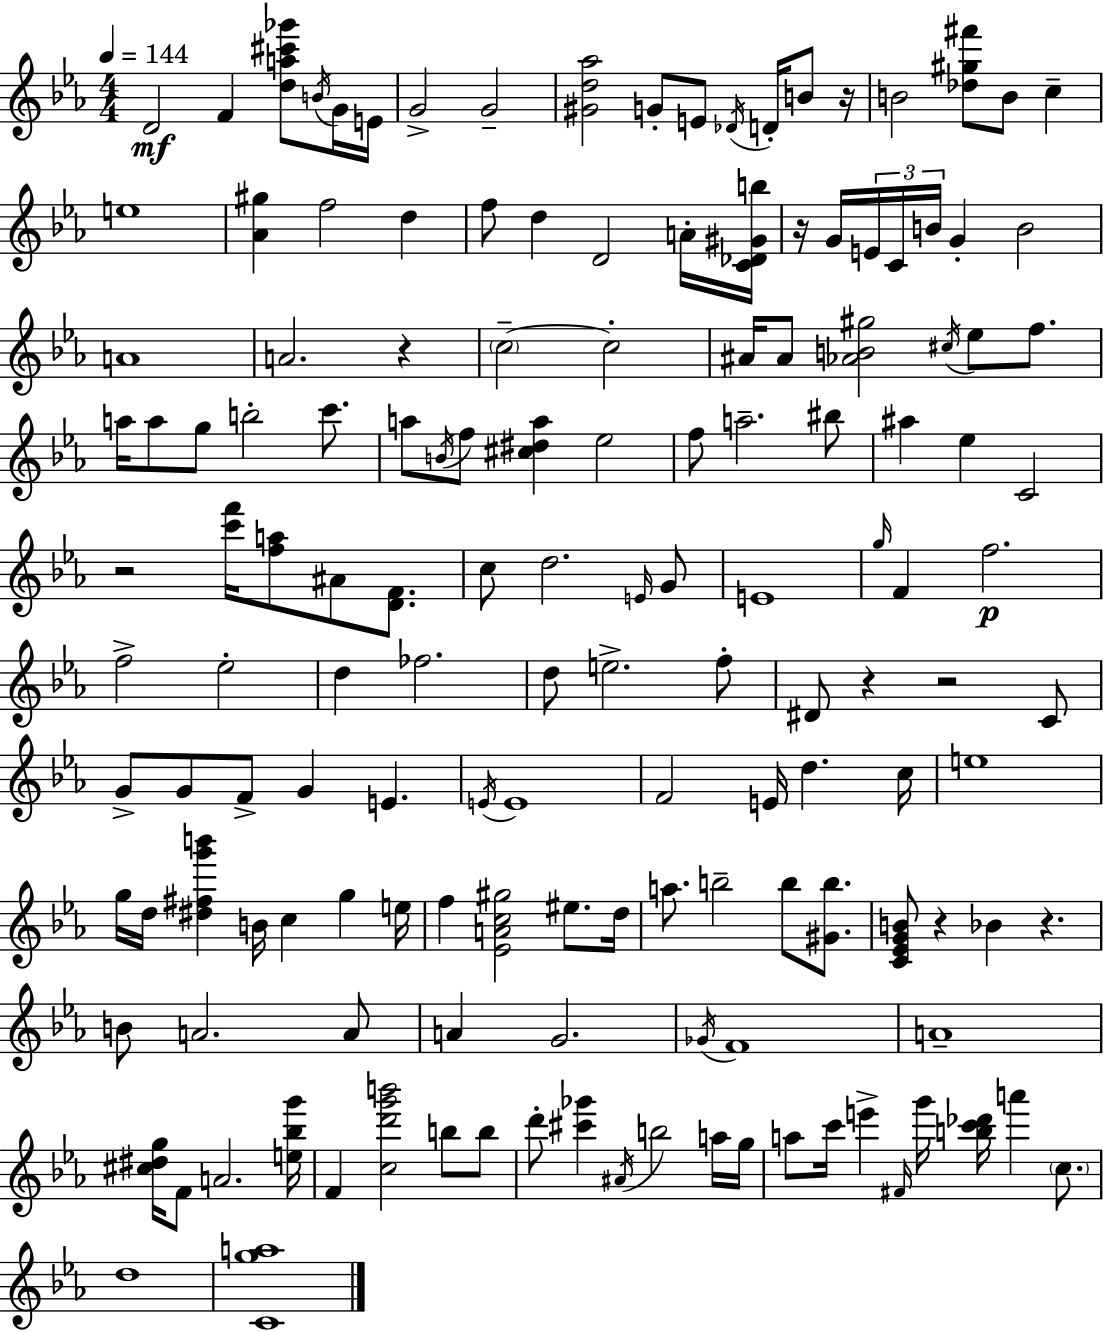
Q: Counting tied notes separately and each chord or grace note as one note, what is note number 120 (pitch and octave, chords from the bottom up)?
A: A4